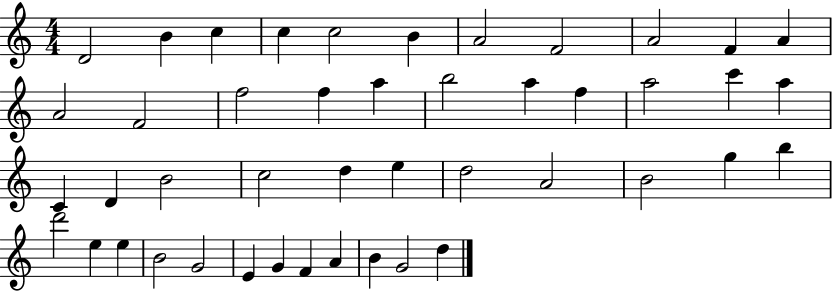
X:1
T:
M:4/4
L:1/8
K:C
D4 B2 c2 | c2 c4 B2 | A4 F4 | A4 F2 A2 |
A4 F4 | f4 f2 a2 | b4 a2 f2 | a4 c'2 a2 |
C2 D2 B4 | c4 d2 e2 | d4 A4 | B4 g2 b2 |
d'4 e2 e2 | B4 G4 | E2 G2 F2 A2 | B2 G4 d2 |]